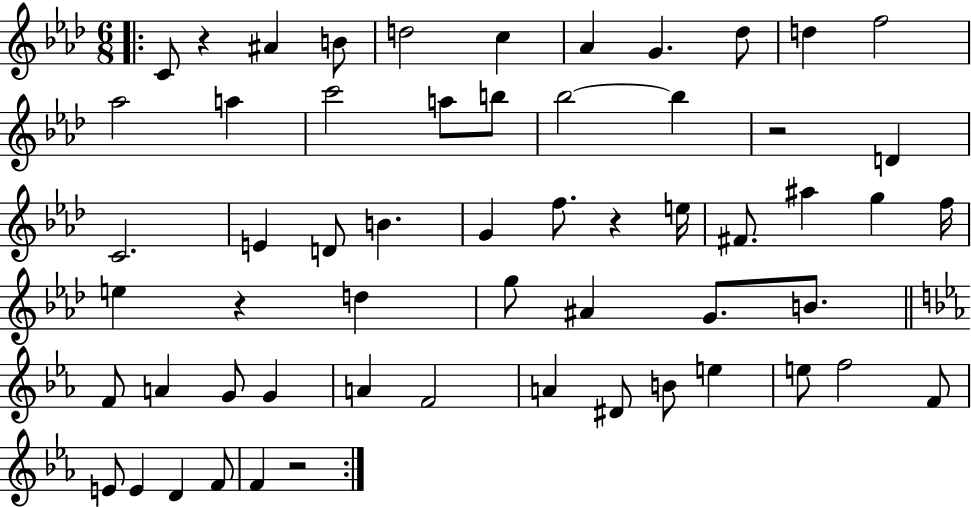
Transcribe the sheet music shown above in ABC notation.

X:1
T:
M:6/8
L:1/8
K:Ab
|: C z2 ^A2 =B | =d4 c2 | A2 G3 d | =d2 f4 |
a4 =a2 | c'4 =a =b | b4- b2 | z4 =D2 |
C6 | =E2 =D =B3 | G2 f3/2 z2 =e/2 | ^F3/2 ^a2 g2 =f/2 |
=e2 z2 =d2 | g ^A2 G3/2 =B3/2 ||
K:Eb
F =A2 G G2 | =A2 F4 | =A2 ^D =B =e2 | =e f4 F |
=E =E2 D2 F | F2 z4 :|